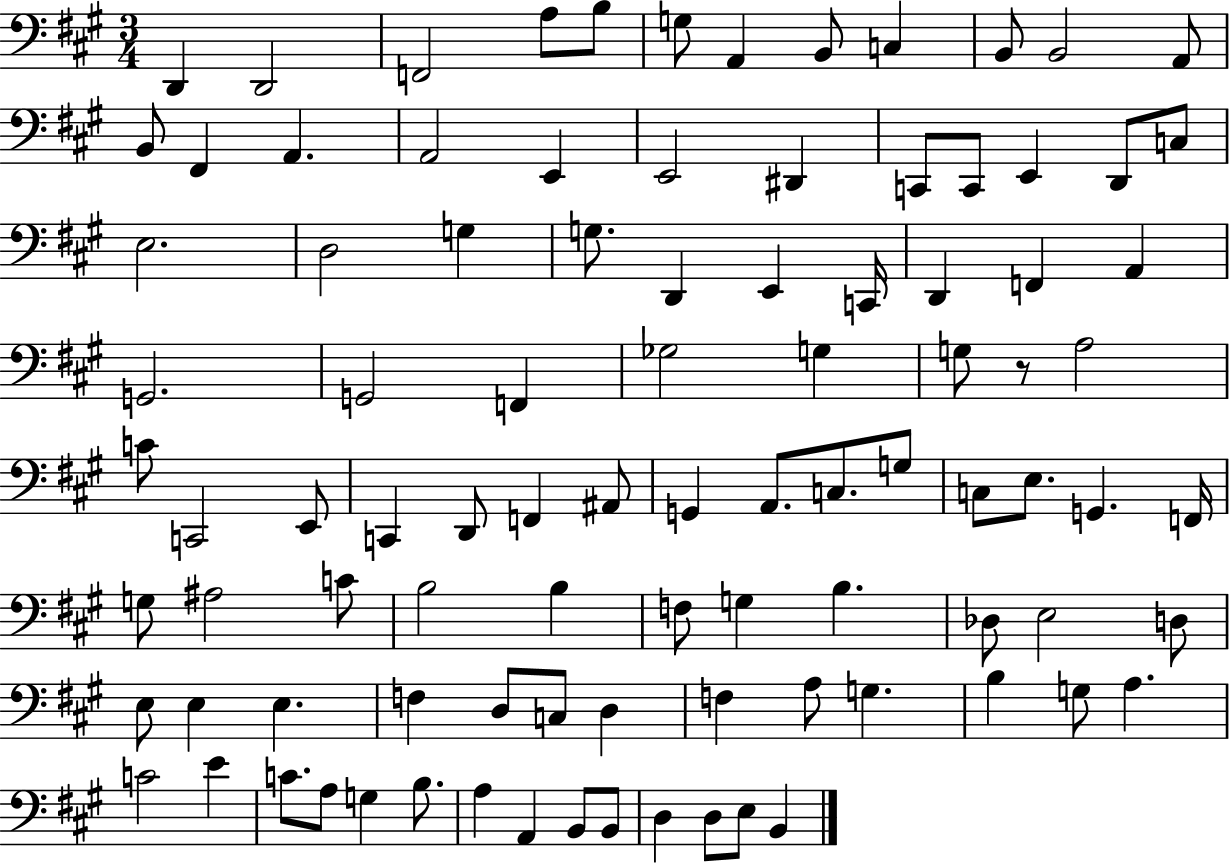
X:1
T:
M:3/4
L:1/8
K:A clef=bass
D,,2 D,,4 | =F,,4 A, B, | =G, A,,2 B,, =C,2 | B,, B,,4 A,, |
B,, F,,2 A,,3 | A,,4 E,,2 | E,,4 ^D,,2 | =C,, =C,, E,,2 D,, =C, |
E,6 | D,4 =G,2 | =G,3/2 D,,2 E,,2 =C,,/2 | D,,2 =F,,2 A,,2 |
=G,,6 | =G,,4 =F,,2 | _G,4 =G,2 | =G, z A,4 |
=C =C,,4 E,, | =C,,2 D,, =F,,2 ^A,, | =G,,2 A,,3/2 =C,3/2 =G, | =C, E,3/2 =G,,3 =F,,/2 |
=G, ^A,4 =C | B,4 B,2 | =F, =G,2 B,3 | _D, E,4 =D, |
E, E,2 E,3 | =F,2 D, =C, D,2 | =F,2 A, =G,3 | B,2 =G, A,3 |
=C4 E2 | =C3/2 A, =G,2 B,3/2 | A,2 A,,2 B,, B,, | D,2 D, E, B,,2 |]